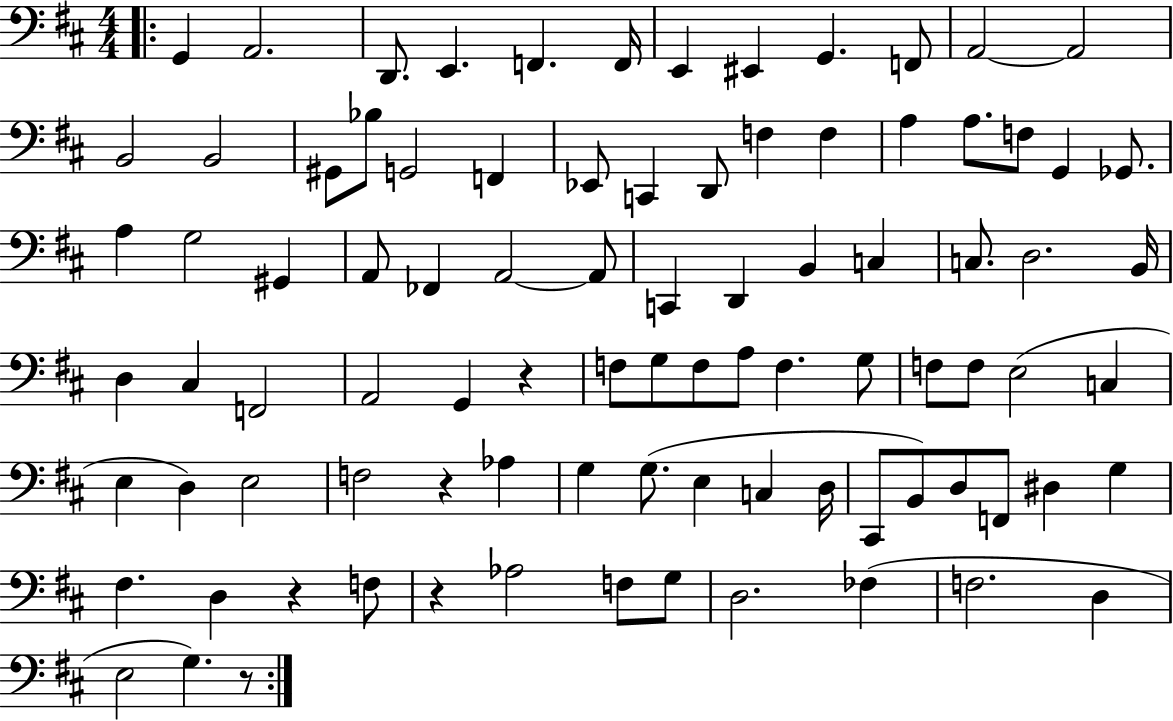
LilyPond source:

{
  \clef bass
  \numericTimeSignature
  \time 4/4
  \key d \major
  \repeat volta 2 { \bar ".|:" g,4 a,2. | d,8. e,4. f,4. f,16 | e,4 eis,4 g,4. f,8 | a,2~ a,2 | \break b,2 b,2 | gis,8 bes8 g,2 f,4 | ees,8 c,4 d,8 f4 f4 | a4 a8. f8 g,4 ges,8. | \break a4 g2 gis,4 | a,8 fes,4 a,2~ a,8 | c,4 d,4 b,4 c4 | c8. d2. b,16 | \break d4 cis4 f,2 | a,2 g,4 r4 | f8 g8 f8 a8 f4. g8 | f8 f8 e2( c4 | \break e4 d4) e2 | f2 r4 aes4 | g4 g8.( e4 c4 d16 | cis,8 b,8) d8 f,8 dis4 g4 | \break fis4. d4 r4 f8 | r4 aes2 f8 g8 | d2. fes4( | f2. d4 | \break e2 g4.) r8 | }
}